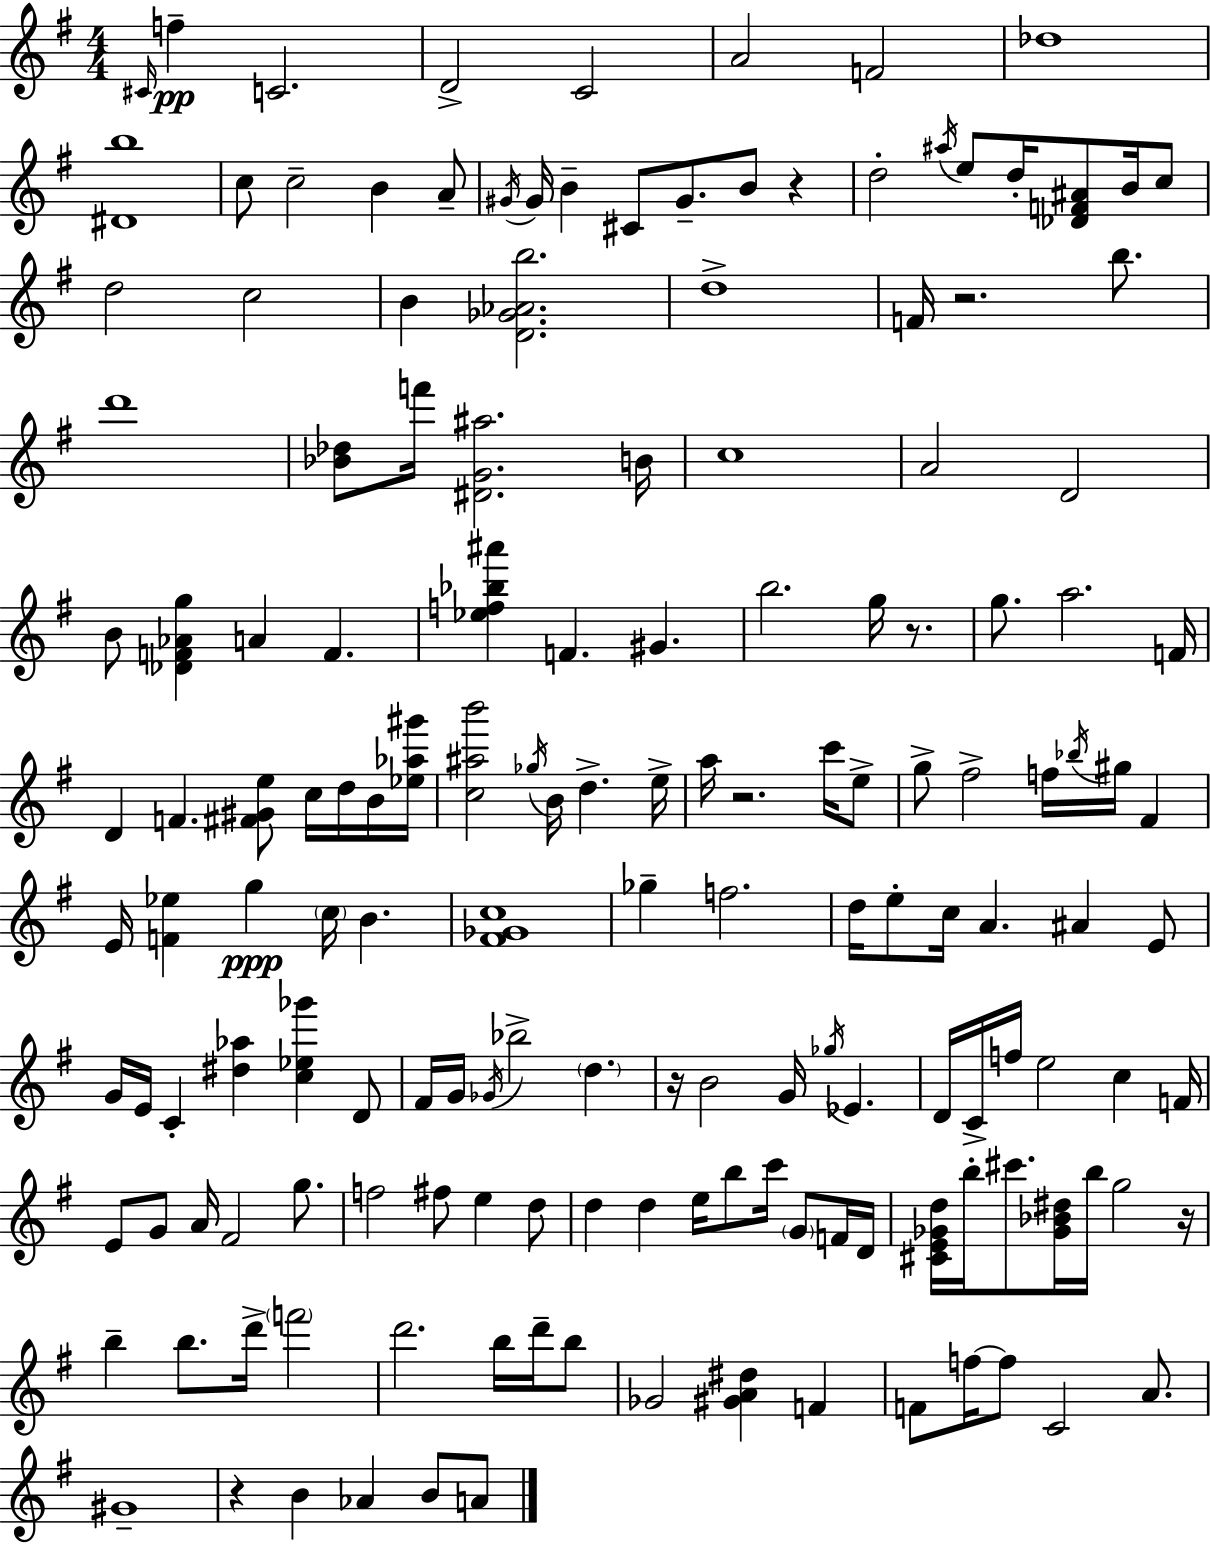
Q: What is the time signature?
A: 4/4